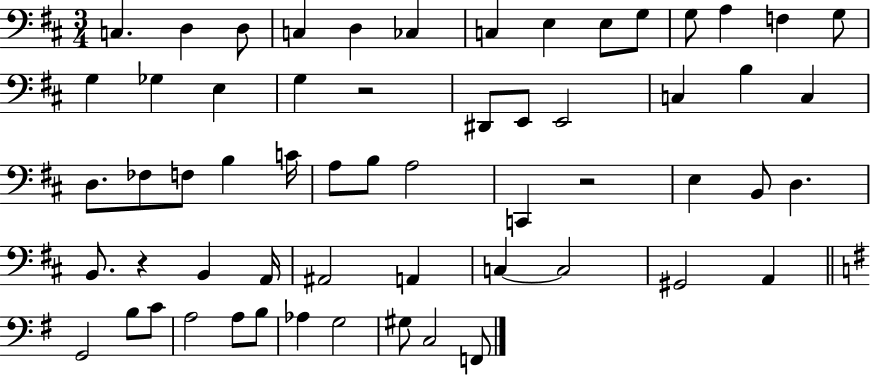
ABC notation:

X:1
T:
M:3/4
L:1/8
K:D clef=bass
=C,3 D,2 D, | =C,2 D,2 _C,2 | =C,2 E,2 E, G, | G, A,2 =F,2 G, |
G,2 _G,2 E,2 | G,2 z4 | ^D,, E,, E,,4 | =C,2 B,2 =C,2 |
D,3/2 _F, =F, B,2 =C/2 | A, B, A,4 | =C,,2 z4 | E,2 B,, D,3 |
B,,3/2 z2 B,,2 A,,/2 | ^A,,4 =A,,2 | =C,2- =C,4 | ^G,,4 A,,2 ||
K:G clef=bass
G,,4 B, C | A,4 A, B, | _A,2 G,4 | ^G, C,4 =F,, |]